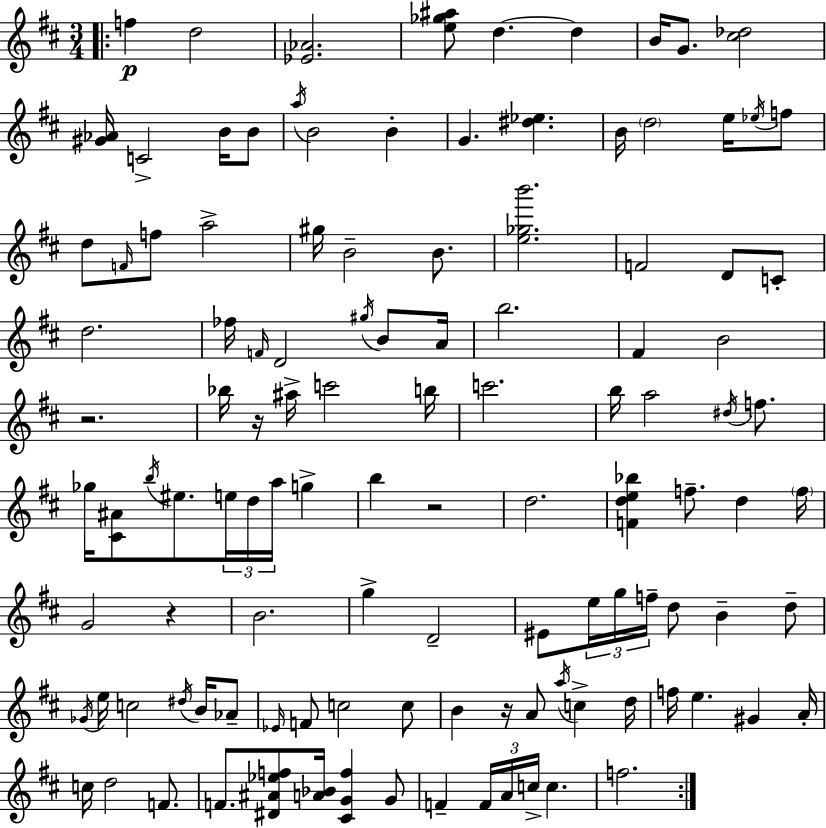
{
  \clef treble
  \numericTimeSignature
  \time 3/4
  \key d \major
  \repeat volta 2 { \bar ".|:" f''4\p d''2 | <ees' aes'>2. | <e'' ges'' ais''>8 d''4.~ d''4 | b'16 g'8. <cis'' des''>2 | \break <gis' aes'>16 c'2-> b'16 b'8 | \acciaccatura { a''16 } b'2 b'4-. | g'4. <dis'' ees''>4. | b'16 \parenthesize d''2 e''16 \acciaccatura { ees''16 } f''8 | \break d''8 \grace { f'16 } f''8 a''2-> | gis''16 b'2-- b'8. | <e'' ges'' b'''>2. | f'2 d'8 c'8-. | \break d''2. | fes''16 \grace { f'16 } d'2 \acciaccatura { gis''16 } b'8 a'16 | b''2. | fis'4 b'2 | \break r2. | bes''16 r16 ais''16-> c'''2 b''16 | c'''2. | b''16 a''2 \acciaccatura { dis''16 } f''8. | \break ges''16 <cis' ais'>8 \acciaccatura { b''16 } eis''8. \tuplet 3/2 { e''16 d''16 a''16 } g''4-> | b''4 r2 | d''2. | <f' d'' e'' bes''>4 f''8.-- d''4 \parenthesize f''16 | \break g'2 r4 | b'2. | g''4-> d'2-- | eis'8 \tuplet 3/2 { e''16 g''16 f''16-- } d''8 b'4-- d''8-- | \break \acciaccatura { ges'16 } e''16 c''2 \acciaccatura { dis''16 } b'16 aes'8-- | \grace { ees'16 } f'8 c''2 c''8 | b'4 r16 a'8 \acciaccatura { a''16 } c''4-> d''16 | f''16 e''4. gis'4 a'16-. | \break c''16 d''2 f'8. | f'8. <dis' ais' ees'' f''>8 <a' bes'>16 <cis' g' f''>4 g'8 | f'4-- \tuplet 3/2 { f'16 a'16 c''16-> } c''4. | f''2. | \break }
}